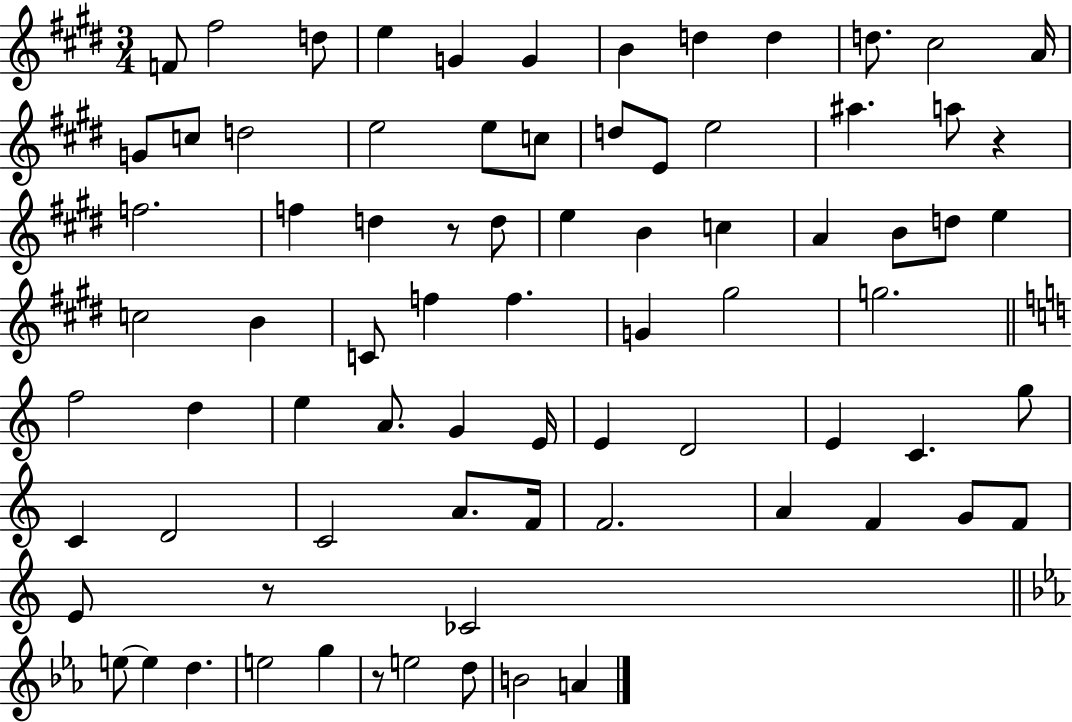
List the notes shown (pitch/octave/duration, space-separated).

F4/e F#5/h D5/e E5/q G4/q G4/q B4/q D5/q D5/q D5/e. C#5/h A4/s G4/e C5/e D5/h E5/h E5/e C5/e D5/e E4/e E5/h A#5/q. A5/e R/q F5/h. F5/q D5/q R/e D5/e E5/q B4/q C5/q A4/q B4/e D5/e E5/q C5/h B4/q C4/e F5/q F5/q. G4/q G#5/h G5/h. F5/h D5/q E5/q A4/e. G4/q E4/s E4/q D4/h E4/q C4/q. G5/e C4/q D4/h C4/h A4/e. F4/s F4/h. A4/q F4/q G4/e F4/e E4/e R/e Cb4/h E5/e E5/q D5/q. E5/h G5/q R/e E5/h D5/e B4/h A4/q